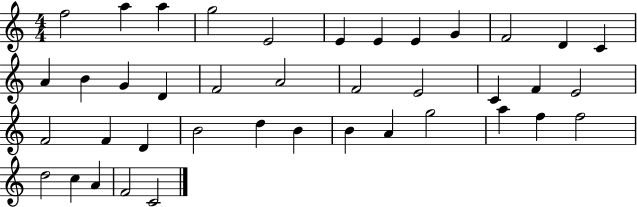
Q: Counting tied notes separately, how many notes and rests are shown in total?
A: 40